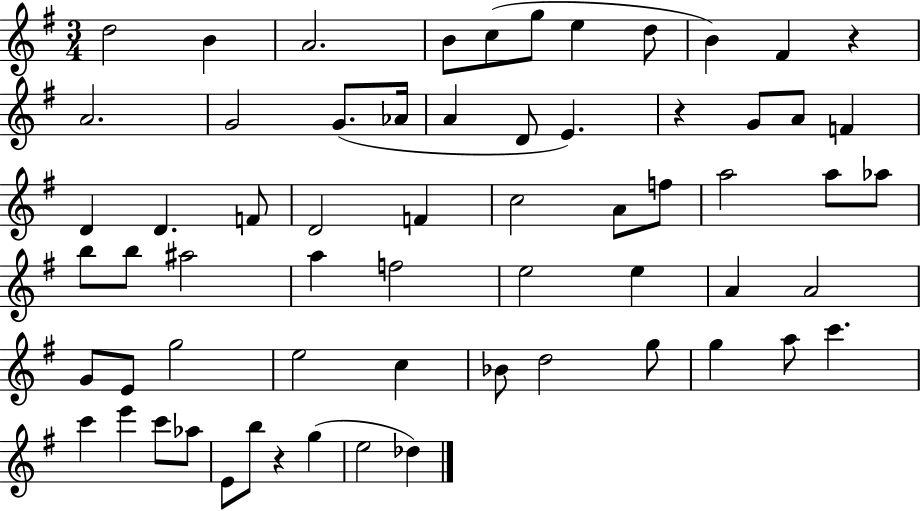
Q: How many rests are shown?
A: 3